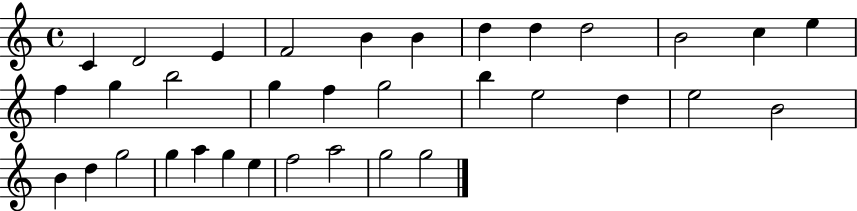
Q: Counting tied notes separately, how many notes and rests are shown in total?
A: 34